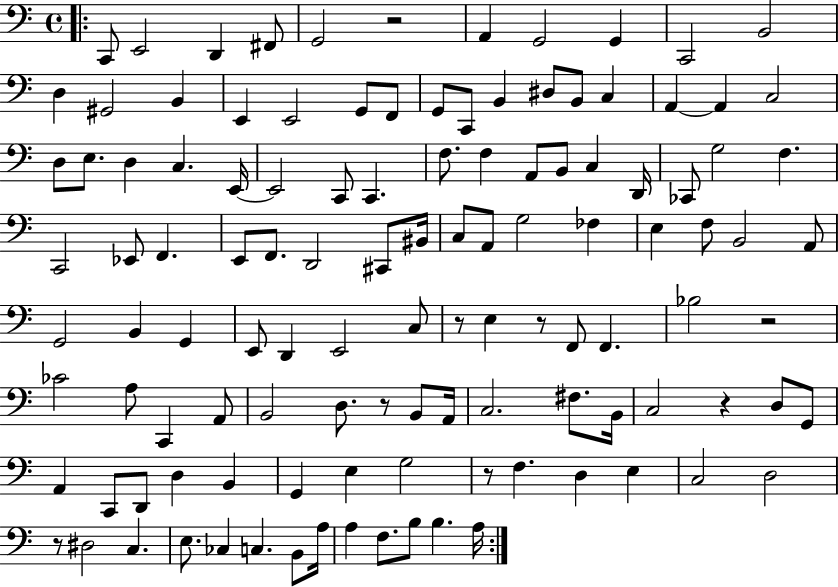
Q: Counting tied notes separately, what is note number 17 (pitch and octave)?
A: F2